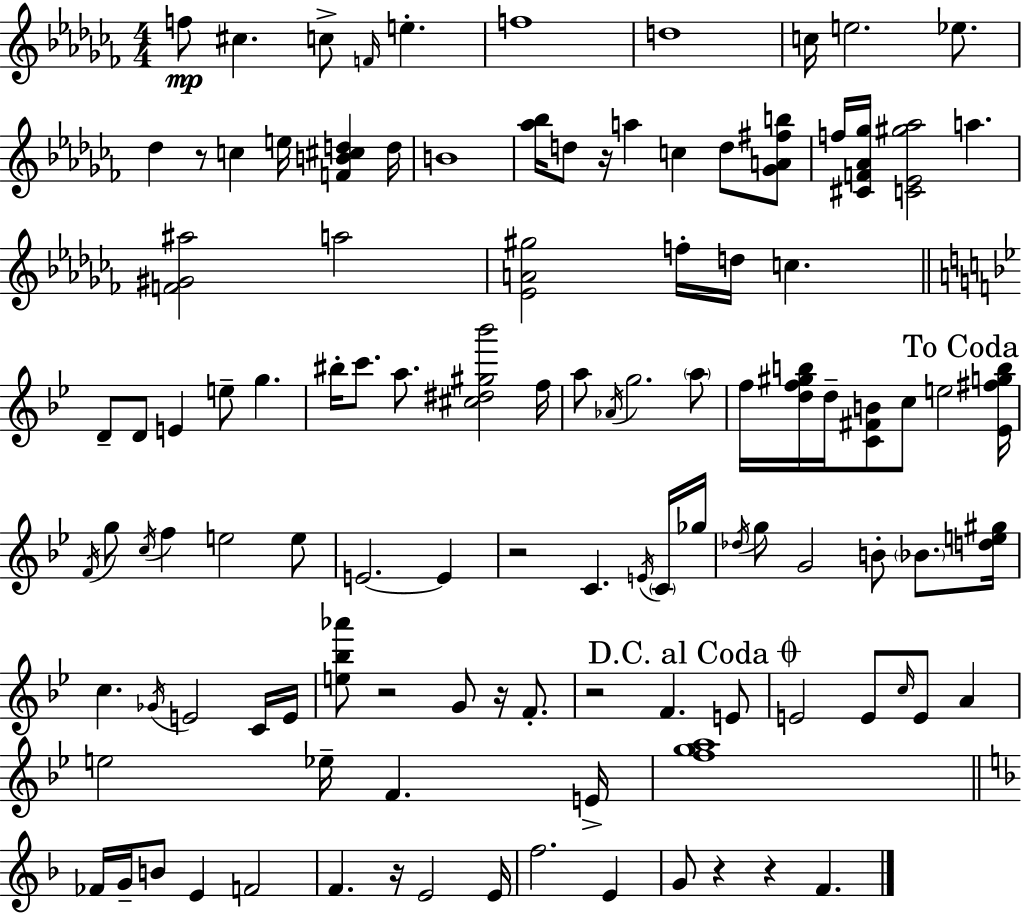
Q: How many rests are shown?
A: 9